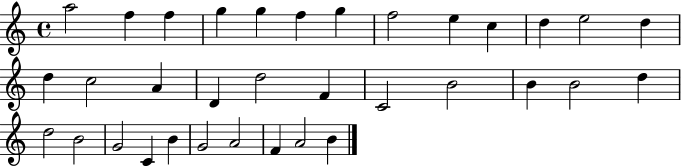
X:1
T:
M:C
L:1/8
K:C
a4 f2 f2 | g2 g2 f2 g2 | f4 e2 c2 | d2 e4 d2 |
d2 c4 A2 | D2 d4 F2 | C4 B4 | B2 B4 d2 |
d4 B4 | G4 C2 B2 | G4 A4 | F2 A4 B2 |]